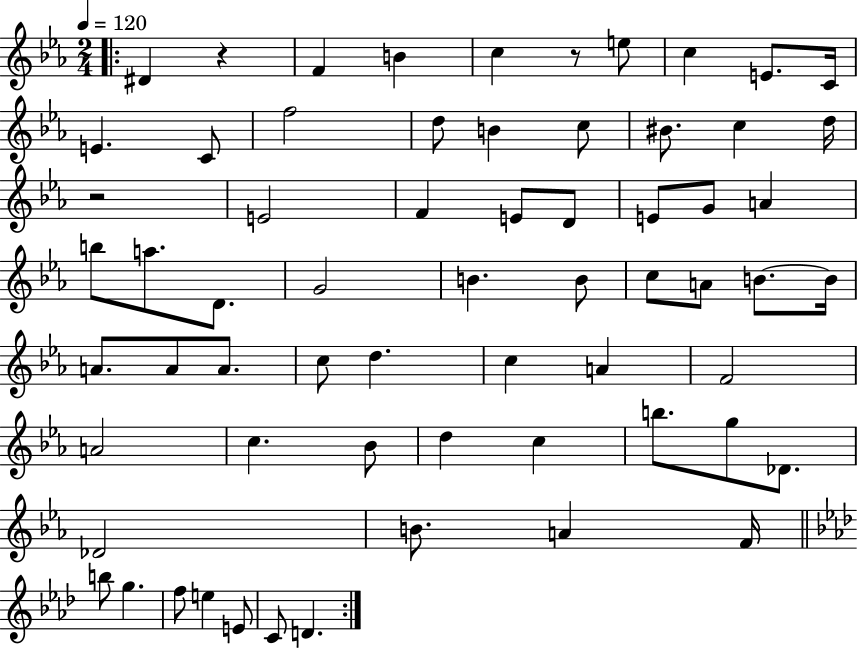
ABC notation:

X:1
T:
M:2/4
L:1/8
Q:1/4=120
K:Eb
|: ^D2 z2 | F2 =B2 | c2 z =e | c2 =E3/2 C/2 |
=E3 C | f4 | d =B2 c | ^B3/2 c2 d/2 |
z4 | =E4 | F2 =E D | =E G =A2 |
=b =a3/2 D3/2 | G4 | =B3 =B | c =A =B3/2- =B/2 |
=A3/2 =A =A3/2 | c d3 | c2 =A2 | F4 |
=A4 | c3 B | d2 c2 | =b3/2 g _D3/2 |
_D4 | =B3/2 =A2 F/2 ||
K:Ab
=b g3 | f =e2 =E | C =D3 :|